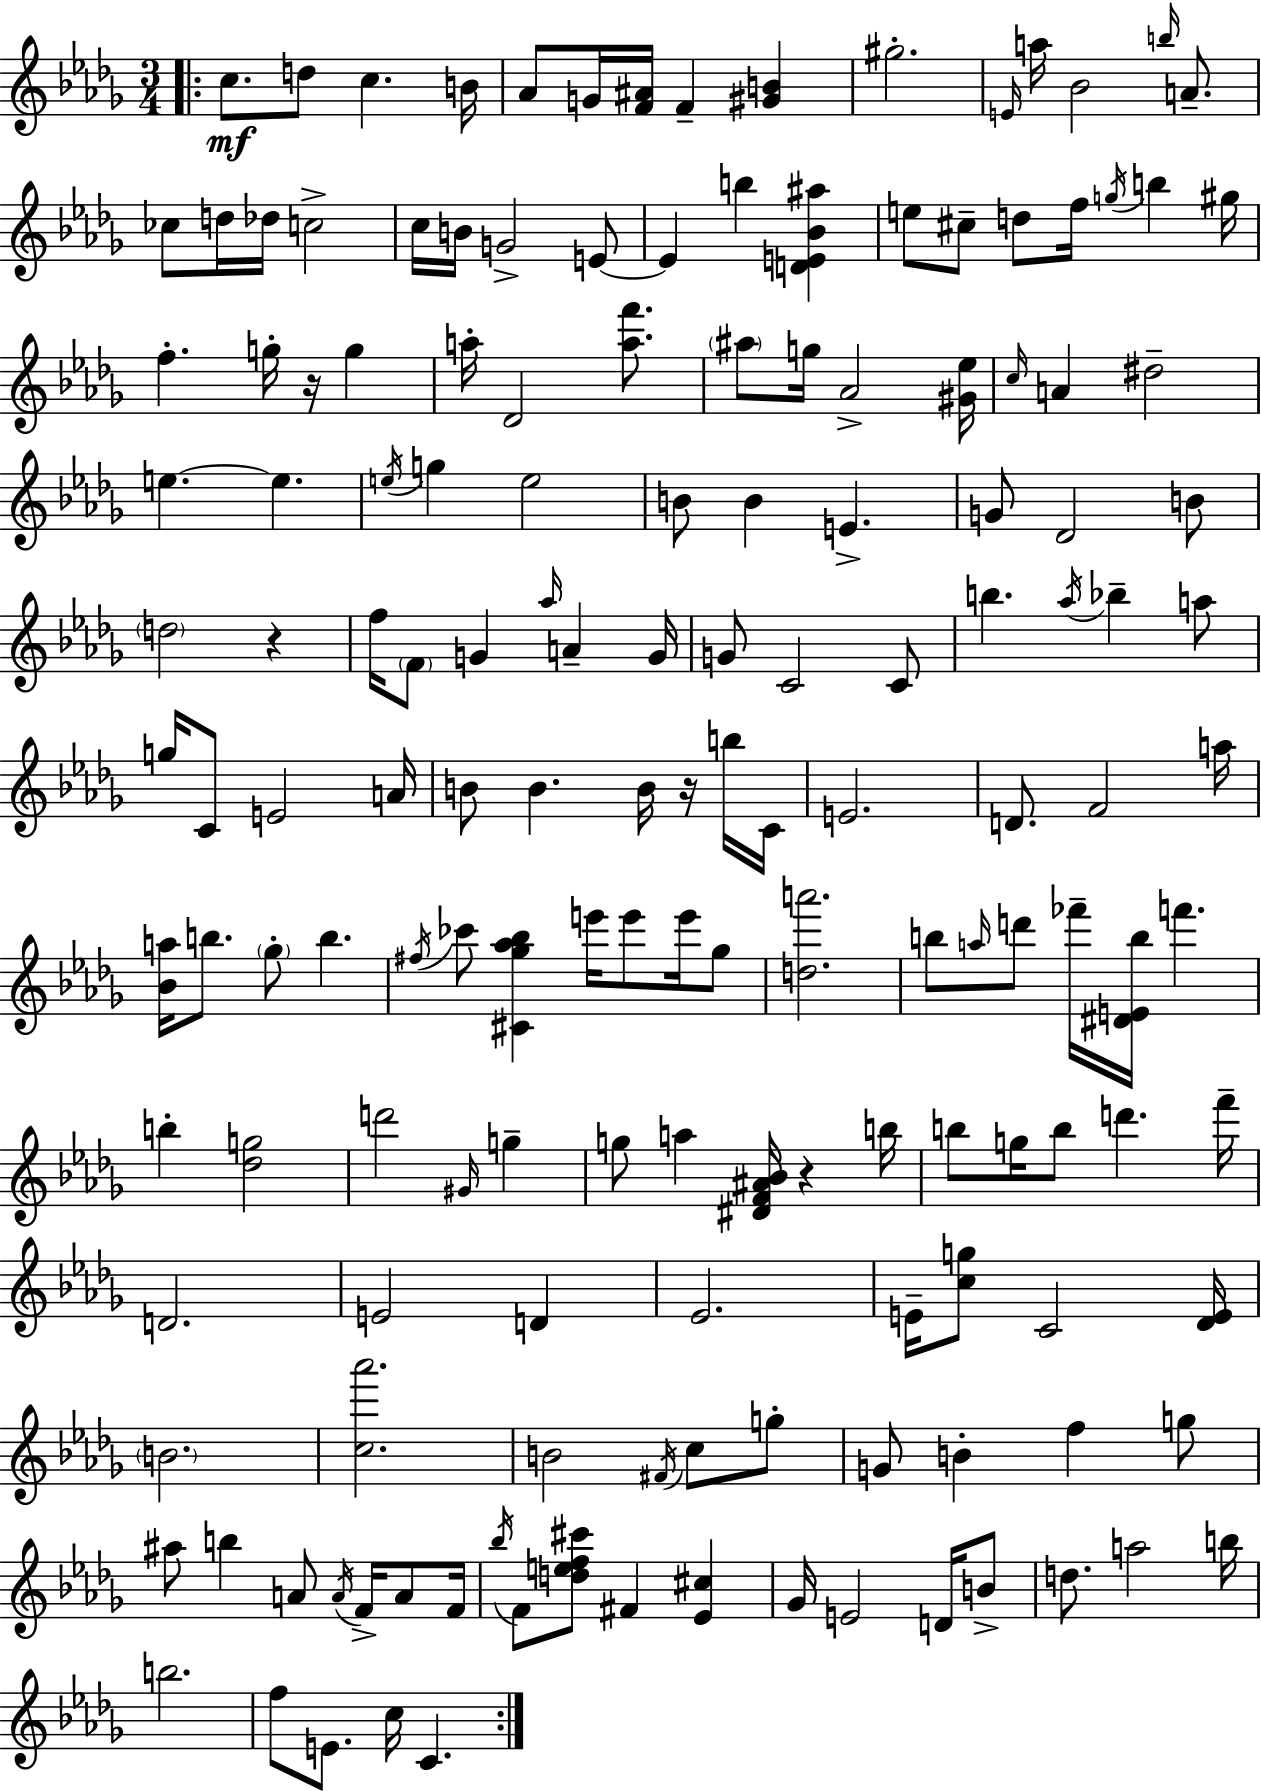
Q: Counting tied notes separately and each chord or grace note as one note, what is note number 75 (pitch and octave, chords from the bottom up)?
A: A4